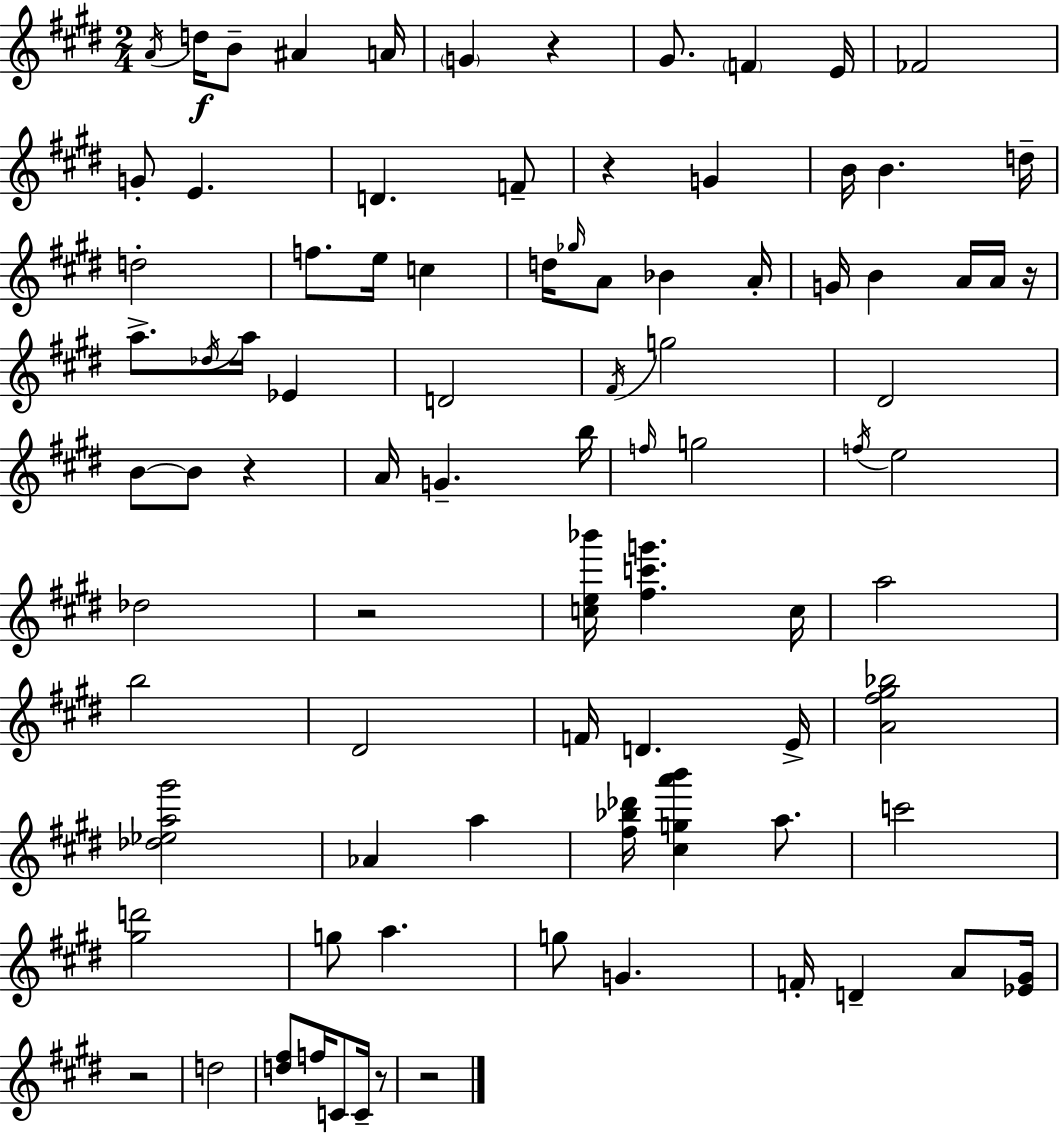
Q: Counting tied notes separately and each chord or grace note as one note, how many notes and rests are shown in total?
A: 88